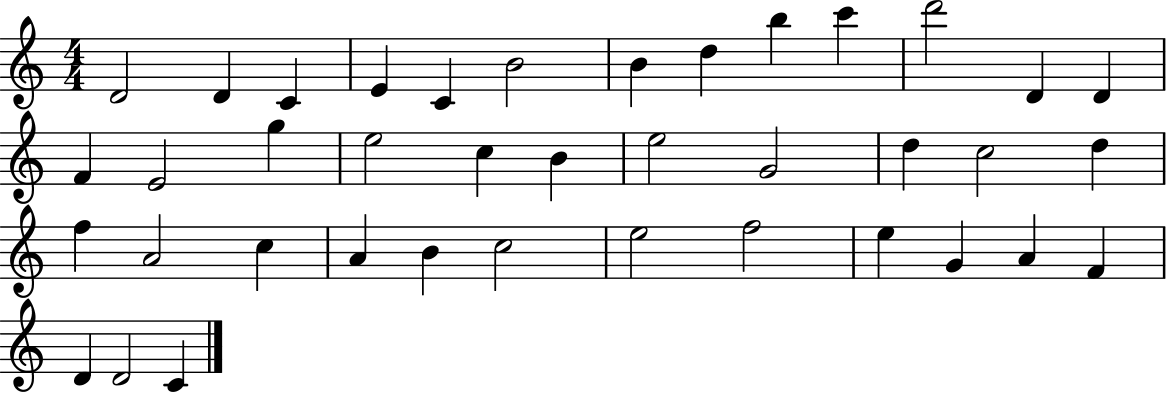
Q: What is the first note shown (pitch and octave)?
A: D4